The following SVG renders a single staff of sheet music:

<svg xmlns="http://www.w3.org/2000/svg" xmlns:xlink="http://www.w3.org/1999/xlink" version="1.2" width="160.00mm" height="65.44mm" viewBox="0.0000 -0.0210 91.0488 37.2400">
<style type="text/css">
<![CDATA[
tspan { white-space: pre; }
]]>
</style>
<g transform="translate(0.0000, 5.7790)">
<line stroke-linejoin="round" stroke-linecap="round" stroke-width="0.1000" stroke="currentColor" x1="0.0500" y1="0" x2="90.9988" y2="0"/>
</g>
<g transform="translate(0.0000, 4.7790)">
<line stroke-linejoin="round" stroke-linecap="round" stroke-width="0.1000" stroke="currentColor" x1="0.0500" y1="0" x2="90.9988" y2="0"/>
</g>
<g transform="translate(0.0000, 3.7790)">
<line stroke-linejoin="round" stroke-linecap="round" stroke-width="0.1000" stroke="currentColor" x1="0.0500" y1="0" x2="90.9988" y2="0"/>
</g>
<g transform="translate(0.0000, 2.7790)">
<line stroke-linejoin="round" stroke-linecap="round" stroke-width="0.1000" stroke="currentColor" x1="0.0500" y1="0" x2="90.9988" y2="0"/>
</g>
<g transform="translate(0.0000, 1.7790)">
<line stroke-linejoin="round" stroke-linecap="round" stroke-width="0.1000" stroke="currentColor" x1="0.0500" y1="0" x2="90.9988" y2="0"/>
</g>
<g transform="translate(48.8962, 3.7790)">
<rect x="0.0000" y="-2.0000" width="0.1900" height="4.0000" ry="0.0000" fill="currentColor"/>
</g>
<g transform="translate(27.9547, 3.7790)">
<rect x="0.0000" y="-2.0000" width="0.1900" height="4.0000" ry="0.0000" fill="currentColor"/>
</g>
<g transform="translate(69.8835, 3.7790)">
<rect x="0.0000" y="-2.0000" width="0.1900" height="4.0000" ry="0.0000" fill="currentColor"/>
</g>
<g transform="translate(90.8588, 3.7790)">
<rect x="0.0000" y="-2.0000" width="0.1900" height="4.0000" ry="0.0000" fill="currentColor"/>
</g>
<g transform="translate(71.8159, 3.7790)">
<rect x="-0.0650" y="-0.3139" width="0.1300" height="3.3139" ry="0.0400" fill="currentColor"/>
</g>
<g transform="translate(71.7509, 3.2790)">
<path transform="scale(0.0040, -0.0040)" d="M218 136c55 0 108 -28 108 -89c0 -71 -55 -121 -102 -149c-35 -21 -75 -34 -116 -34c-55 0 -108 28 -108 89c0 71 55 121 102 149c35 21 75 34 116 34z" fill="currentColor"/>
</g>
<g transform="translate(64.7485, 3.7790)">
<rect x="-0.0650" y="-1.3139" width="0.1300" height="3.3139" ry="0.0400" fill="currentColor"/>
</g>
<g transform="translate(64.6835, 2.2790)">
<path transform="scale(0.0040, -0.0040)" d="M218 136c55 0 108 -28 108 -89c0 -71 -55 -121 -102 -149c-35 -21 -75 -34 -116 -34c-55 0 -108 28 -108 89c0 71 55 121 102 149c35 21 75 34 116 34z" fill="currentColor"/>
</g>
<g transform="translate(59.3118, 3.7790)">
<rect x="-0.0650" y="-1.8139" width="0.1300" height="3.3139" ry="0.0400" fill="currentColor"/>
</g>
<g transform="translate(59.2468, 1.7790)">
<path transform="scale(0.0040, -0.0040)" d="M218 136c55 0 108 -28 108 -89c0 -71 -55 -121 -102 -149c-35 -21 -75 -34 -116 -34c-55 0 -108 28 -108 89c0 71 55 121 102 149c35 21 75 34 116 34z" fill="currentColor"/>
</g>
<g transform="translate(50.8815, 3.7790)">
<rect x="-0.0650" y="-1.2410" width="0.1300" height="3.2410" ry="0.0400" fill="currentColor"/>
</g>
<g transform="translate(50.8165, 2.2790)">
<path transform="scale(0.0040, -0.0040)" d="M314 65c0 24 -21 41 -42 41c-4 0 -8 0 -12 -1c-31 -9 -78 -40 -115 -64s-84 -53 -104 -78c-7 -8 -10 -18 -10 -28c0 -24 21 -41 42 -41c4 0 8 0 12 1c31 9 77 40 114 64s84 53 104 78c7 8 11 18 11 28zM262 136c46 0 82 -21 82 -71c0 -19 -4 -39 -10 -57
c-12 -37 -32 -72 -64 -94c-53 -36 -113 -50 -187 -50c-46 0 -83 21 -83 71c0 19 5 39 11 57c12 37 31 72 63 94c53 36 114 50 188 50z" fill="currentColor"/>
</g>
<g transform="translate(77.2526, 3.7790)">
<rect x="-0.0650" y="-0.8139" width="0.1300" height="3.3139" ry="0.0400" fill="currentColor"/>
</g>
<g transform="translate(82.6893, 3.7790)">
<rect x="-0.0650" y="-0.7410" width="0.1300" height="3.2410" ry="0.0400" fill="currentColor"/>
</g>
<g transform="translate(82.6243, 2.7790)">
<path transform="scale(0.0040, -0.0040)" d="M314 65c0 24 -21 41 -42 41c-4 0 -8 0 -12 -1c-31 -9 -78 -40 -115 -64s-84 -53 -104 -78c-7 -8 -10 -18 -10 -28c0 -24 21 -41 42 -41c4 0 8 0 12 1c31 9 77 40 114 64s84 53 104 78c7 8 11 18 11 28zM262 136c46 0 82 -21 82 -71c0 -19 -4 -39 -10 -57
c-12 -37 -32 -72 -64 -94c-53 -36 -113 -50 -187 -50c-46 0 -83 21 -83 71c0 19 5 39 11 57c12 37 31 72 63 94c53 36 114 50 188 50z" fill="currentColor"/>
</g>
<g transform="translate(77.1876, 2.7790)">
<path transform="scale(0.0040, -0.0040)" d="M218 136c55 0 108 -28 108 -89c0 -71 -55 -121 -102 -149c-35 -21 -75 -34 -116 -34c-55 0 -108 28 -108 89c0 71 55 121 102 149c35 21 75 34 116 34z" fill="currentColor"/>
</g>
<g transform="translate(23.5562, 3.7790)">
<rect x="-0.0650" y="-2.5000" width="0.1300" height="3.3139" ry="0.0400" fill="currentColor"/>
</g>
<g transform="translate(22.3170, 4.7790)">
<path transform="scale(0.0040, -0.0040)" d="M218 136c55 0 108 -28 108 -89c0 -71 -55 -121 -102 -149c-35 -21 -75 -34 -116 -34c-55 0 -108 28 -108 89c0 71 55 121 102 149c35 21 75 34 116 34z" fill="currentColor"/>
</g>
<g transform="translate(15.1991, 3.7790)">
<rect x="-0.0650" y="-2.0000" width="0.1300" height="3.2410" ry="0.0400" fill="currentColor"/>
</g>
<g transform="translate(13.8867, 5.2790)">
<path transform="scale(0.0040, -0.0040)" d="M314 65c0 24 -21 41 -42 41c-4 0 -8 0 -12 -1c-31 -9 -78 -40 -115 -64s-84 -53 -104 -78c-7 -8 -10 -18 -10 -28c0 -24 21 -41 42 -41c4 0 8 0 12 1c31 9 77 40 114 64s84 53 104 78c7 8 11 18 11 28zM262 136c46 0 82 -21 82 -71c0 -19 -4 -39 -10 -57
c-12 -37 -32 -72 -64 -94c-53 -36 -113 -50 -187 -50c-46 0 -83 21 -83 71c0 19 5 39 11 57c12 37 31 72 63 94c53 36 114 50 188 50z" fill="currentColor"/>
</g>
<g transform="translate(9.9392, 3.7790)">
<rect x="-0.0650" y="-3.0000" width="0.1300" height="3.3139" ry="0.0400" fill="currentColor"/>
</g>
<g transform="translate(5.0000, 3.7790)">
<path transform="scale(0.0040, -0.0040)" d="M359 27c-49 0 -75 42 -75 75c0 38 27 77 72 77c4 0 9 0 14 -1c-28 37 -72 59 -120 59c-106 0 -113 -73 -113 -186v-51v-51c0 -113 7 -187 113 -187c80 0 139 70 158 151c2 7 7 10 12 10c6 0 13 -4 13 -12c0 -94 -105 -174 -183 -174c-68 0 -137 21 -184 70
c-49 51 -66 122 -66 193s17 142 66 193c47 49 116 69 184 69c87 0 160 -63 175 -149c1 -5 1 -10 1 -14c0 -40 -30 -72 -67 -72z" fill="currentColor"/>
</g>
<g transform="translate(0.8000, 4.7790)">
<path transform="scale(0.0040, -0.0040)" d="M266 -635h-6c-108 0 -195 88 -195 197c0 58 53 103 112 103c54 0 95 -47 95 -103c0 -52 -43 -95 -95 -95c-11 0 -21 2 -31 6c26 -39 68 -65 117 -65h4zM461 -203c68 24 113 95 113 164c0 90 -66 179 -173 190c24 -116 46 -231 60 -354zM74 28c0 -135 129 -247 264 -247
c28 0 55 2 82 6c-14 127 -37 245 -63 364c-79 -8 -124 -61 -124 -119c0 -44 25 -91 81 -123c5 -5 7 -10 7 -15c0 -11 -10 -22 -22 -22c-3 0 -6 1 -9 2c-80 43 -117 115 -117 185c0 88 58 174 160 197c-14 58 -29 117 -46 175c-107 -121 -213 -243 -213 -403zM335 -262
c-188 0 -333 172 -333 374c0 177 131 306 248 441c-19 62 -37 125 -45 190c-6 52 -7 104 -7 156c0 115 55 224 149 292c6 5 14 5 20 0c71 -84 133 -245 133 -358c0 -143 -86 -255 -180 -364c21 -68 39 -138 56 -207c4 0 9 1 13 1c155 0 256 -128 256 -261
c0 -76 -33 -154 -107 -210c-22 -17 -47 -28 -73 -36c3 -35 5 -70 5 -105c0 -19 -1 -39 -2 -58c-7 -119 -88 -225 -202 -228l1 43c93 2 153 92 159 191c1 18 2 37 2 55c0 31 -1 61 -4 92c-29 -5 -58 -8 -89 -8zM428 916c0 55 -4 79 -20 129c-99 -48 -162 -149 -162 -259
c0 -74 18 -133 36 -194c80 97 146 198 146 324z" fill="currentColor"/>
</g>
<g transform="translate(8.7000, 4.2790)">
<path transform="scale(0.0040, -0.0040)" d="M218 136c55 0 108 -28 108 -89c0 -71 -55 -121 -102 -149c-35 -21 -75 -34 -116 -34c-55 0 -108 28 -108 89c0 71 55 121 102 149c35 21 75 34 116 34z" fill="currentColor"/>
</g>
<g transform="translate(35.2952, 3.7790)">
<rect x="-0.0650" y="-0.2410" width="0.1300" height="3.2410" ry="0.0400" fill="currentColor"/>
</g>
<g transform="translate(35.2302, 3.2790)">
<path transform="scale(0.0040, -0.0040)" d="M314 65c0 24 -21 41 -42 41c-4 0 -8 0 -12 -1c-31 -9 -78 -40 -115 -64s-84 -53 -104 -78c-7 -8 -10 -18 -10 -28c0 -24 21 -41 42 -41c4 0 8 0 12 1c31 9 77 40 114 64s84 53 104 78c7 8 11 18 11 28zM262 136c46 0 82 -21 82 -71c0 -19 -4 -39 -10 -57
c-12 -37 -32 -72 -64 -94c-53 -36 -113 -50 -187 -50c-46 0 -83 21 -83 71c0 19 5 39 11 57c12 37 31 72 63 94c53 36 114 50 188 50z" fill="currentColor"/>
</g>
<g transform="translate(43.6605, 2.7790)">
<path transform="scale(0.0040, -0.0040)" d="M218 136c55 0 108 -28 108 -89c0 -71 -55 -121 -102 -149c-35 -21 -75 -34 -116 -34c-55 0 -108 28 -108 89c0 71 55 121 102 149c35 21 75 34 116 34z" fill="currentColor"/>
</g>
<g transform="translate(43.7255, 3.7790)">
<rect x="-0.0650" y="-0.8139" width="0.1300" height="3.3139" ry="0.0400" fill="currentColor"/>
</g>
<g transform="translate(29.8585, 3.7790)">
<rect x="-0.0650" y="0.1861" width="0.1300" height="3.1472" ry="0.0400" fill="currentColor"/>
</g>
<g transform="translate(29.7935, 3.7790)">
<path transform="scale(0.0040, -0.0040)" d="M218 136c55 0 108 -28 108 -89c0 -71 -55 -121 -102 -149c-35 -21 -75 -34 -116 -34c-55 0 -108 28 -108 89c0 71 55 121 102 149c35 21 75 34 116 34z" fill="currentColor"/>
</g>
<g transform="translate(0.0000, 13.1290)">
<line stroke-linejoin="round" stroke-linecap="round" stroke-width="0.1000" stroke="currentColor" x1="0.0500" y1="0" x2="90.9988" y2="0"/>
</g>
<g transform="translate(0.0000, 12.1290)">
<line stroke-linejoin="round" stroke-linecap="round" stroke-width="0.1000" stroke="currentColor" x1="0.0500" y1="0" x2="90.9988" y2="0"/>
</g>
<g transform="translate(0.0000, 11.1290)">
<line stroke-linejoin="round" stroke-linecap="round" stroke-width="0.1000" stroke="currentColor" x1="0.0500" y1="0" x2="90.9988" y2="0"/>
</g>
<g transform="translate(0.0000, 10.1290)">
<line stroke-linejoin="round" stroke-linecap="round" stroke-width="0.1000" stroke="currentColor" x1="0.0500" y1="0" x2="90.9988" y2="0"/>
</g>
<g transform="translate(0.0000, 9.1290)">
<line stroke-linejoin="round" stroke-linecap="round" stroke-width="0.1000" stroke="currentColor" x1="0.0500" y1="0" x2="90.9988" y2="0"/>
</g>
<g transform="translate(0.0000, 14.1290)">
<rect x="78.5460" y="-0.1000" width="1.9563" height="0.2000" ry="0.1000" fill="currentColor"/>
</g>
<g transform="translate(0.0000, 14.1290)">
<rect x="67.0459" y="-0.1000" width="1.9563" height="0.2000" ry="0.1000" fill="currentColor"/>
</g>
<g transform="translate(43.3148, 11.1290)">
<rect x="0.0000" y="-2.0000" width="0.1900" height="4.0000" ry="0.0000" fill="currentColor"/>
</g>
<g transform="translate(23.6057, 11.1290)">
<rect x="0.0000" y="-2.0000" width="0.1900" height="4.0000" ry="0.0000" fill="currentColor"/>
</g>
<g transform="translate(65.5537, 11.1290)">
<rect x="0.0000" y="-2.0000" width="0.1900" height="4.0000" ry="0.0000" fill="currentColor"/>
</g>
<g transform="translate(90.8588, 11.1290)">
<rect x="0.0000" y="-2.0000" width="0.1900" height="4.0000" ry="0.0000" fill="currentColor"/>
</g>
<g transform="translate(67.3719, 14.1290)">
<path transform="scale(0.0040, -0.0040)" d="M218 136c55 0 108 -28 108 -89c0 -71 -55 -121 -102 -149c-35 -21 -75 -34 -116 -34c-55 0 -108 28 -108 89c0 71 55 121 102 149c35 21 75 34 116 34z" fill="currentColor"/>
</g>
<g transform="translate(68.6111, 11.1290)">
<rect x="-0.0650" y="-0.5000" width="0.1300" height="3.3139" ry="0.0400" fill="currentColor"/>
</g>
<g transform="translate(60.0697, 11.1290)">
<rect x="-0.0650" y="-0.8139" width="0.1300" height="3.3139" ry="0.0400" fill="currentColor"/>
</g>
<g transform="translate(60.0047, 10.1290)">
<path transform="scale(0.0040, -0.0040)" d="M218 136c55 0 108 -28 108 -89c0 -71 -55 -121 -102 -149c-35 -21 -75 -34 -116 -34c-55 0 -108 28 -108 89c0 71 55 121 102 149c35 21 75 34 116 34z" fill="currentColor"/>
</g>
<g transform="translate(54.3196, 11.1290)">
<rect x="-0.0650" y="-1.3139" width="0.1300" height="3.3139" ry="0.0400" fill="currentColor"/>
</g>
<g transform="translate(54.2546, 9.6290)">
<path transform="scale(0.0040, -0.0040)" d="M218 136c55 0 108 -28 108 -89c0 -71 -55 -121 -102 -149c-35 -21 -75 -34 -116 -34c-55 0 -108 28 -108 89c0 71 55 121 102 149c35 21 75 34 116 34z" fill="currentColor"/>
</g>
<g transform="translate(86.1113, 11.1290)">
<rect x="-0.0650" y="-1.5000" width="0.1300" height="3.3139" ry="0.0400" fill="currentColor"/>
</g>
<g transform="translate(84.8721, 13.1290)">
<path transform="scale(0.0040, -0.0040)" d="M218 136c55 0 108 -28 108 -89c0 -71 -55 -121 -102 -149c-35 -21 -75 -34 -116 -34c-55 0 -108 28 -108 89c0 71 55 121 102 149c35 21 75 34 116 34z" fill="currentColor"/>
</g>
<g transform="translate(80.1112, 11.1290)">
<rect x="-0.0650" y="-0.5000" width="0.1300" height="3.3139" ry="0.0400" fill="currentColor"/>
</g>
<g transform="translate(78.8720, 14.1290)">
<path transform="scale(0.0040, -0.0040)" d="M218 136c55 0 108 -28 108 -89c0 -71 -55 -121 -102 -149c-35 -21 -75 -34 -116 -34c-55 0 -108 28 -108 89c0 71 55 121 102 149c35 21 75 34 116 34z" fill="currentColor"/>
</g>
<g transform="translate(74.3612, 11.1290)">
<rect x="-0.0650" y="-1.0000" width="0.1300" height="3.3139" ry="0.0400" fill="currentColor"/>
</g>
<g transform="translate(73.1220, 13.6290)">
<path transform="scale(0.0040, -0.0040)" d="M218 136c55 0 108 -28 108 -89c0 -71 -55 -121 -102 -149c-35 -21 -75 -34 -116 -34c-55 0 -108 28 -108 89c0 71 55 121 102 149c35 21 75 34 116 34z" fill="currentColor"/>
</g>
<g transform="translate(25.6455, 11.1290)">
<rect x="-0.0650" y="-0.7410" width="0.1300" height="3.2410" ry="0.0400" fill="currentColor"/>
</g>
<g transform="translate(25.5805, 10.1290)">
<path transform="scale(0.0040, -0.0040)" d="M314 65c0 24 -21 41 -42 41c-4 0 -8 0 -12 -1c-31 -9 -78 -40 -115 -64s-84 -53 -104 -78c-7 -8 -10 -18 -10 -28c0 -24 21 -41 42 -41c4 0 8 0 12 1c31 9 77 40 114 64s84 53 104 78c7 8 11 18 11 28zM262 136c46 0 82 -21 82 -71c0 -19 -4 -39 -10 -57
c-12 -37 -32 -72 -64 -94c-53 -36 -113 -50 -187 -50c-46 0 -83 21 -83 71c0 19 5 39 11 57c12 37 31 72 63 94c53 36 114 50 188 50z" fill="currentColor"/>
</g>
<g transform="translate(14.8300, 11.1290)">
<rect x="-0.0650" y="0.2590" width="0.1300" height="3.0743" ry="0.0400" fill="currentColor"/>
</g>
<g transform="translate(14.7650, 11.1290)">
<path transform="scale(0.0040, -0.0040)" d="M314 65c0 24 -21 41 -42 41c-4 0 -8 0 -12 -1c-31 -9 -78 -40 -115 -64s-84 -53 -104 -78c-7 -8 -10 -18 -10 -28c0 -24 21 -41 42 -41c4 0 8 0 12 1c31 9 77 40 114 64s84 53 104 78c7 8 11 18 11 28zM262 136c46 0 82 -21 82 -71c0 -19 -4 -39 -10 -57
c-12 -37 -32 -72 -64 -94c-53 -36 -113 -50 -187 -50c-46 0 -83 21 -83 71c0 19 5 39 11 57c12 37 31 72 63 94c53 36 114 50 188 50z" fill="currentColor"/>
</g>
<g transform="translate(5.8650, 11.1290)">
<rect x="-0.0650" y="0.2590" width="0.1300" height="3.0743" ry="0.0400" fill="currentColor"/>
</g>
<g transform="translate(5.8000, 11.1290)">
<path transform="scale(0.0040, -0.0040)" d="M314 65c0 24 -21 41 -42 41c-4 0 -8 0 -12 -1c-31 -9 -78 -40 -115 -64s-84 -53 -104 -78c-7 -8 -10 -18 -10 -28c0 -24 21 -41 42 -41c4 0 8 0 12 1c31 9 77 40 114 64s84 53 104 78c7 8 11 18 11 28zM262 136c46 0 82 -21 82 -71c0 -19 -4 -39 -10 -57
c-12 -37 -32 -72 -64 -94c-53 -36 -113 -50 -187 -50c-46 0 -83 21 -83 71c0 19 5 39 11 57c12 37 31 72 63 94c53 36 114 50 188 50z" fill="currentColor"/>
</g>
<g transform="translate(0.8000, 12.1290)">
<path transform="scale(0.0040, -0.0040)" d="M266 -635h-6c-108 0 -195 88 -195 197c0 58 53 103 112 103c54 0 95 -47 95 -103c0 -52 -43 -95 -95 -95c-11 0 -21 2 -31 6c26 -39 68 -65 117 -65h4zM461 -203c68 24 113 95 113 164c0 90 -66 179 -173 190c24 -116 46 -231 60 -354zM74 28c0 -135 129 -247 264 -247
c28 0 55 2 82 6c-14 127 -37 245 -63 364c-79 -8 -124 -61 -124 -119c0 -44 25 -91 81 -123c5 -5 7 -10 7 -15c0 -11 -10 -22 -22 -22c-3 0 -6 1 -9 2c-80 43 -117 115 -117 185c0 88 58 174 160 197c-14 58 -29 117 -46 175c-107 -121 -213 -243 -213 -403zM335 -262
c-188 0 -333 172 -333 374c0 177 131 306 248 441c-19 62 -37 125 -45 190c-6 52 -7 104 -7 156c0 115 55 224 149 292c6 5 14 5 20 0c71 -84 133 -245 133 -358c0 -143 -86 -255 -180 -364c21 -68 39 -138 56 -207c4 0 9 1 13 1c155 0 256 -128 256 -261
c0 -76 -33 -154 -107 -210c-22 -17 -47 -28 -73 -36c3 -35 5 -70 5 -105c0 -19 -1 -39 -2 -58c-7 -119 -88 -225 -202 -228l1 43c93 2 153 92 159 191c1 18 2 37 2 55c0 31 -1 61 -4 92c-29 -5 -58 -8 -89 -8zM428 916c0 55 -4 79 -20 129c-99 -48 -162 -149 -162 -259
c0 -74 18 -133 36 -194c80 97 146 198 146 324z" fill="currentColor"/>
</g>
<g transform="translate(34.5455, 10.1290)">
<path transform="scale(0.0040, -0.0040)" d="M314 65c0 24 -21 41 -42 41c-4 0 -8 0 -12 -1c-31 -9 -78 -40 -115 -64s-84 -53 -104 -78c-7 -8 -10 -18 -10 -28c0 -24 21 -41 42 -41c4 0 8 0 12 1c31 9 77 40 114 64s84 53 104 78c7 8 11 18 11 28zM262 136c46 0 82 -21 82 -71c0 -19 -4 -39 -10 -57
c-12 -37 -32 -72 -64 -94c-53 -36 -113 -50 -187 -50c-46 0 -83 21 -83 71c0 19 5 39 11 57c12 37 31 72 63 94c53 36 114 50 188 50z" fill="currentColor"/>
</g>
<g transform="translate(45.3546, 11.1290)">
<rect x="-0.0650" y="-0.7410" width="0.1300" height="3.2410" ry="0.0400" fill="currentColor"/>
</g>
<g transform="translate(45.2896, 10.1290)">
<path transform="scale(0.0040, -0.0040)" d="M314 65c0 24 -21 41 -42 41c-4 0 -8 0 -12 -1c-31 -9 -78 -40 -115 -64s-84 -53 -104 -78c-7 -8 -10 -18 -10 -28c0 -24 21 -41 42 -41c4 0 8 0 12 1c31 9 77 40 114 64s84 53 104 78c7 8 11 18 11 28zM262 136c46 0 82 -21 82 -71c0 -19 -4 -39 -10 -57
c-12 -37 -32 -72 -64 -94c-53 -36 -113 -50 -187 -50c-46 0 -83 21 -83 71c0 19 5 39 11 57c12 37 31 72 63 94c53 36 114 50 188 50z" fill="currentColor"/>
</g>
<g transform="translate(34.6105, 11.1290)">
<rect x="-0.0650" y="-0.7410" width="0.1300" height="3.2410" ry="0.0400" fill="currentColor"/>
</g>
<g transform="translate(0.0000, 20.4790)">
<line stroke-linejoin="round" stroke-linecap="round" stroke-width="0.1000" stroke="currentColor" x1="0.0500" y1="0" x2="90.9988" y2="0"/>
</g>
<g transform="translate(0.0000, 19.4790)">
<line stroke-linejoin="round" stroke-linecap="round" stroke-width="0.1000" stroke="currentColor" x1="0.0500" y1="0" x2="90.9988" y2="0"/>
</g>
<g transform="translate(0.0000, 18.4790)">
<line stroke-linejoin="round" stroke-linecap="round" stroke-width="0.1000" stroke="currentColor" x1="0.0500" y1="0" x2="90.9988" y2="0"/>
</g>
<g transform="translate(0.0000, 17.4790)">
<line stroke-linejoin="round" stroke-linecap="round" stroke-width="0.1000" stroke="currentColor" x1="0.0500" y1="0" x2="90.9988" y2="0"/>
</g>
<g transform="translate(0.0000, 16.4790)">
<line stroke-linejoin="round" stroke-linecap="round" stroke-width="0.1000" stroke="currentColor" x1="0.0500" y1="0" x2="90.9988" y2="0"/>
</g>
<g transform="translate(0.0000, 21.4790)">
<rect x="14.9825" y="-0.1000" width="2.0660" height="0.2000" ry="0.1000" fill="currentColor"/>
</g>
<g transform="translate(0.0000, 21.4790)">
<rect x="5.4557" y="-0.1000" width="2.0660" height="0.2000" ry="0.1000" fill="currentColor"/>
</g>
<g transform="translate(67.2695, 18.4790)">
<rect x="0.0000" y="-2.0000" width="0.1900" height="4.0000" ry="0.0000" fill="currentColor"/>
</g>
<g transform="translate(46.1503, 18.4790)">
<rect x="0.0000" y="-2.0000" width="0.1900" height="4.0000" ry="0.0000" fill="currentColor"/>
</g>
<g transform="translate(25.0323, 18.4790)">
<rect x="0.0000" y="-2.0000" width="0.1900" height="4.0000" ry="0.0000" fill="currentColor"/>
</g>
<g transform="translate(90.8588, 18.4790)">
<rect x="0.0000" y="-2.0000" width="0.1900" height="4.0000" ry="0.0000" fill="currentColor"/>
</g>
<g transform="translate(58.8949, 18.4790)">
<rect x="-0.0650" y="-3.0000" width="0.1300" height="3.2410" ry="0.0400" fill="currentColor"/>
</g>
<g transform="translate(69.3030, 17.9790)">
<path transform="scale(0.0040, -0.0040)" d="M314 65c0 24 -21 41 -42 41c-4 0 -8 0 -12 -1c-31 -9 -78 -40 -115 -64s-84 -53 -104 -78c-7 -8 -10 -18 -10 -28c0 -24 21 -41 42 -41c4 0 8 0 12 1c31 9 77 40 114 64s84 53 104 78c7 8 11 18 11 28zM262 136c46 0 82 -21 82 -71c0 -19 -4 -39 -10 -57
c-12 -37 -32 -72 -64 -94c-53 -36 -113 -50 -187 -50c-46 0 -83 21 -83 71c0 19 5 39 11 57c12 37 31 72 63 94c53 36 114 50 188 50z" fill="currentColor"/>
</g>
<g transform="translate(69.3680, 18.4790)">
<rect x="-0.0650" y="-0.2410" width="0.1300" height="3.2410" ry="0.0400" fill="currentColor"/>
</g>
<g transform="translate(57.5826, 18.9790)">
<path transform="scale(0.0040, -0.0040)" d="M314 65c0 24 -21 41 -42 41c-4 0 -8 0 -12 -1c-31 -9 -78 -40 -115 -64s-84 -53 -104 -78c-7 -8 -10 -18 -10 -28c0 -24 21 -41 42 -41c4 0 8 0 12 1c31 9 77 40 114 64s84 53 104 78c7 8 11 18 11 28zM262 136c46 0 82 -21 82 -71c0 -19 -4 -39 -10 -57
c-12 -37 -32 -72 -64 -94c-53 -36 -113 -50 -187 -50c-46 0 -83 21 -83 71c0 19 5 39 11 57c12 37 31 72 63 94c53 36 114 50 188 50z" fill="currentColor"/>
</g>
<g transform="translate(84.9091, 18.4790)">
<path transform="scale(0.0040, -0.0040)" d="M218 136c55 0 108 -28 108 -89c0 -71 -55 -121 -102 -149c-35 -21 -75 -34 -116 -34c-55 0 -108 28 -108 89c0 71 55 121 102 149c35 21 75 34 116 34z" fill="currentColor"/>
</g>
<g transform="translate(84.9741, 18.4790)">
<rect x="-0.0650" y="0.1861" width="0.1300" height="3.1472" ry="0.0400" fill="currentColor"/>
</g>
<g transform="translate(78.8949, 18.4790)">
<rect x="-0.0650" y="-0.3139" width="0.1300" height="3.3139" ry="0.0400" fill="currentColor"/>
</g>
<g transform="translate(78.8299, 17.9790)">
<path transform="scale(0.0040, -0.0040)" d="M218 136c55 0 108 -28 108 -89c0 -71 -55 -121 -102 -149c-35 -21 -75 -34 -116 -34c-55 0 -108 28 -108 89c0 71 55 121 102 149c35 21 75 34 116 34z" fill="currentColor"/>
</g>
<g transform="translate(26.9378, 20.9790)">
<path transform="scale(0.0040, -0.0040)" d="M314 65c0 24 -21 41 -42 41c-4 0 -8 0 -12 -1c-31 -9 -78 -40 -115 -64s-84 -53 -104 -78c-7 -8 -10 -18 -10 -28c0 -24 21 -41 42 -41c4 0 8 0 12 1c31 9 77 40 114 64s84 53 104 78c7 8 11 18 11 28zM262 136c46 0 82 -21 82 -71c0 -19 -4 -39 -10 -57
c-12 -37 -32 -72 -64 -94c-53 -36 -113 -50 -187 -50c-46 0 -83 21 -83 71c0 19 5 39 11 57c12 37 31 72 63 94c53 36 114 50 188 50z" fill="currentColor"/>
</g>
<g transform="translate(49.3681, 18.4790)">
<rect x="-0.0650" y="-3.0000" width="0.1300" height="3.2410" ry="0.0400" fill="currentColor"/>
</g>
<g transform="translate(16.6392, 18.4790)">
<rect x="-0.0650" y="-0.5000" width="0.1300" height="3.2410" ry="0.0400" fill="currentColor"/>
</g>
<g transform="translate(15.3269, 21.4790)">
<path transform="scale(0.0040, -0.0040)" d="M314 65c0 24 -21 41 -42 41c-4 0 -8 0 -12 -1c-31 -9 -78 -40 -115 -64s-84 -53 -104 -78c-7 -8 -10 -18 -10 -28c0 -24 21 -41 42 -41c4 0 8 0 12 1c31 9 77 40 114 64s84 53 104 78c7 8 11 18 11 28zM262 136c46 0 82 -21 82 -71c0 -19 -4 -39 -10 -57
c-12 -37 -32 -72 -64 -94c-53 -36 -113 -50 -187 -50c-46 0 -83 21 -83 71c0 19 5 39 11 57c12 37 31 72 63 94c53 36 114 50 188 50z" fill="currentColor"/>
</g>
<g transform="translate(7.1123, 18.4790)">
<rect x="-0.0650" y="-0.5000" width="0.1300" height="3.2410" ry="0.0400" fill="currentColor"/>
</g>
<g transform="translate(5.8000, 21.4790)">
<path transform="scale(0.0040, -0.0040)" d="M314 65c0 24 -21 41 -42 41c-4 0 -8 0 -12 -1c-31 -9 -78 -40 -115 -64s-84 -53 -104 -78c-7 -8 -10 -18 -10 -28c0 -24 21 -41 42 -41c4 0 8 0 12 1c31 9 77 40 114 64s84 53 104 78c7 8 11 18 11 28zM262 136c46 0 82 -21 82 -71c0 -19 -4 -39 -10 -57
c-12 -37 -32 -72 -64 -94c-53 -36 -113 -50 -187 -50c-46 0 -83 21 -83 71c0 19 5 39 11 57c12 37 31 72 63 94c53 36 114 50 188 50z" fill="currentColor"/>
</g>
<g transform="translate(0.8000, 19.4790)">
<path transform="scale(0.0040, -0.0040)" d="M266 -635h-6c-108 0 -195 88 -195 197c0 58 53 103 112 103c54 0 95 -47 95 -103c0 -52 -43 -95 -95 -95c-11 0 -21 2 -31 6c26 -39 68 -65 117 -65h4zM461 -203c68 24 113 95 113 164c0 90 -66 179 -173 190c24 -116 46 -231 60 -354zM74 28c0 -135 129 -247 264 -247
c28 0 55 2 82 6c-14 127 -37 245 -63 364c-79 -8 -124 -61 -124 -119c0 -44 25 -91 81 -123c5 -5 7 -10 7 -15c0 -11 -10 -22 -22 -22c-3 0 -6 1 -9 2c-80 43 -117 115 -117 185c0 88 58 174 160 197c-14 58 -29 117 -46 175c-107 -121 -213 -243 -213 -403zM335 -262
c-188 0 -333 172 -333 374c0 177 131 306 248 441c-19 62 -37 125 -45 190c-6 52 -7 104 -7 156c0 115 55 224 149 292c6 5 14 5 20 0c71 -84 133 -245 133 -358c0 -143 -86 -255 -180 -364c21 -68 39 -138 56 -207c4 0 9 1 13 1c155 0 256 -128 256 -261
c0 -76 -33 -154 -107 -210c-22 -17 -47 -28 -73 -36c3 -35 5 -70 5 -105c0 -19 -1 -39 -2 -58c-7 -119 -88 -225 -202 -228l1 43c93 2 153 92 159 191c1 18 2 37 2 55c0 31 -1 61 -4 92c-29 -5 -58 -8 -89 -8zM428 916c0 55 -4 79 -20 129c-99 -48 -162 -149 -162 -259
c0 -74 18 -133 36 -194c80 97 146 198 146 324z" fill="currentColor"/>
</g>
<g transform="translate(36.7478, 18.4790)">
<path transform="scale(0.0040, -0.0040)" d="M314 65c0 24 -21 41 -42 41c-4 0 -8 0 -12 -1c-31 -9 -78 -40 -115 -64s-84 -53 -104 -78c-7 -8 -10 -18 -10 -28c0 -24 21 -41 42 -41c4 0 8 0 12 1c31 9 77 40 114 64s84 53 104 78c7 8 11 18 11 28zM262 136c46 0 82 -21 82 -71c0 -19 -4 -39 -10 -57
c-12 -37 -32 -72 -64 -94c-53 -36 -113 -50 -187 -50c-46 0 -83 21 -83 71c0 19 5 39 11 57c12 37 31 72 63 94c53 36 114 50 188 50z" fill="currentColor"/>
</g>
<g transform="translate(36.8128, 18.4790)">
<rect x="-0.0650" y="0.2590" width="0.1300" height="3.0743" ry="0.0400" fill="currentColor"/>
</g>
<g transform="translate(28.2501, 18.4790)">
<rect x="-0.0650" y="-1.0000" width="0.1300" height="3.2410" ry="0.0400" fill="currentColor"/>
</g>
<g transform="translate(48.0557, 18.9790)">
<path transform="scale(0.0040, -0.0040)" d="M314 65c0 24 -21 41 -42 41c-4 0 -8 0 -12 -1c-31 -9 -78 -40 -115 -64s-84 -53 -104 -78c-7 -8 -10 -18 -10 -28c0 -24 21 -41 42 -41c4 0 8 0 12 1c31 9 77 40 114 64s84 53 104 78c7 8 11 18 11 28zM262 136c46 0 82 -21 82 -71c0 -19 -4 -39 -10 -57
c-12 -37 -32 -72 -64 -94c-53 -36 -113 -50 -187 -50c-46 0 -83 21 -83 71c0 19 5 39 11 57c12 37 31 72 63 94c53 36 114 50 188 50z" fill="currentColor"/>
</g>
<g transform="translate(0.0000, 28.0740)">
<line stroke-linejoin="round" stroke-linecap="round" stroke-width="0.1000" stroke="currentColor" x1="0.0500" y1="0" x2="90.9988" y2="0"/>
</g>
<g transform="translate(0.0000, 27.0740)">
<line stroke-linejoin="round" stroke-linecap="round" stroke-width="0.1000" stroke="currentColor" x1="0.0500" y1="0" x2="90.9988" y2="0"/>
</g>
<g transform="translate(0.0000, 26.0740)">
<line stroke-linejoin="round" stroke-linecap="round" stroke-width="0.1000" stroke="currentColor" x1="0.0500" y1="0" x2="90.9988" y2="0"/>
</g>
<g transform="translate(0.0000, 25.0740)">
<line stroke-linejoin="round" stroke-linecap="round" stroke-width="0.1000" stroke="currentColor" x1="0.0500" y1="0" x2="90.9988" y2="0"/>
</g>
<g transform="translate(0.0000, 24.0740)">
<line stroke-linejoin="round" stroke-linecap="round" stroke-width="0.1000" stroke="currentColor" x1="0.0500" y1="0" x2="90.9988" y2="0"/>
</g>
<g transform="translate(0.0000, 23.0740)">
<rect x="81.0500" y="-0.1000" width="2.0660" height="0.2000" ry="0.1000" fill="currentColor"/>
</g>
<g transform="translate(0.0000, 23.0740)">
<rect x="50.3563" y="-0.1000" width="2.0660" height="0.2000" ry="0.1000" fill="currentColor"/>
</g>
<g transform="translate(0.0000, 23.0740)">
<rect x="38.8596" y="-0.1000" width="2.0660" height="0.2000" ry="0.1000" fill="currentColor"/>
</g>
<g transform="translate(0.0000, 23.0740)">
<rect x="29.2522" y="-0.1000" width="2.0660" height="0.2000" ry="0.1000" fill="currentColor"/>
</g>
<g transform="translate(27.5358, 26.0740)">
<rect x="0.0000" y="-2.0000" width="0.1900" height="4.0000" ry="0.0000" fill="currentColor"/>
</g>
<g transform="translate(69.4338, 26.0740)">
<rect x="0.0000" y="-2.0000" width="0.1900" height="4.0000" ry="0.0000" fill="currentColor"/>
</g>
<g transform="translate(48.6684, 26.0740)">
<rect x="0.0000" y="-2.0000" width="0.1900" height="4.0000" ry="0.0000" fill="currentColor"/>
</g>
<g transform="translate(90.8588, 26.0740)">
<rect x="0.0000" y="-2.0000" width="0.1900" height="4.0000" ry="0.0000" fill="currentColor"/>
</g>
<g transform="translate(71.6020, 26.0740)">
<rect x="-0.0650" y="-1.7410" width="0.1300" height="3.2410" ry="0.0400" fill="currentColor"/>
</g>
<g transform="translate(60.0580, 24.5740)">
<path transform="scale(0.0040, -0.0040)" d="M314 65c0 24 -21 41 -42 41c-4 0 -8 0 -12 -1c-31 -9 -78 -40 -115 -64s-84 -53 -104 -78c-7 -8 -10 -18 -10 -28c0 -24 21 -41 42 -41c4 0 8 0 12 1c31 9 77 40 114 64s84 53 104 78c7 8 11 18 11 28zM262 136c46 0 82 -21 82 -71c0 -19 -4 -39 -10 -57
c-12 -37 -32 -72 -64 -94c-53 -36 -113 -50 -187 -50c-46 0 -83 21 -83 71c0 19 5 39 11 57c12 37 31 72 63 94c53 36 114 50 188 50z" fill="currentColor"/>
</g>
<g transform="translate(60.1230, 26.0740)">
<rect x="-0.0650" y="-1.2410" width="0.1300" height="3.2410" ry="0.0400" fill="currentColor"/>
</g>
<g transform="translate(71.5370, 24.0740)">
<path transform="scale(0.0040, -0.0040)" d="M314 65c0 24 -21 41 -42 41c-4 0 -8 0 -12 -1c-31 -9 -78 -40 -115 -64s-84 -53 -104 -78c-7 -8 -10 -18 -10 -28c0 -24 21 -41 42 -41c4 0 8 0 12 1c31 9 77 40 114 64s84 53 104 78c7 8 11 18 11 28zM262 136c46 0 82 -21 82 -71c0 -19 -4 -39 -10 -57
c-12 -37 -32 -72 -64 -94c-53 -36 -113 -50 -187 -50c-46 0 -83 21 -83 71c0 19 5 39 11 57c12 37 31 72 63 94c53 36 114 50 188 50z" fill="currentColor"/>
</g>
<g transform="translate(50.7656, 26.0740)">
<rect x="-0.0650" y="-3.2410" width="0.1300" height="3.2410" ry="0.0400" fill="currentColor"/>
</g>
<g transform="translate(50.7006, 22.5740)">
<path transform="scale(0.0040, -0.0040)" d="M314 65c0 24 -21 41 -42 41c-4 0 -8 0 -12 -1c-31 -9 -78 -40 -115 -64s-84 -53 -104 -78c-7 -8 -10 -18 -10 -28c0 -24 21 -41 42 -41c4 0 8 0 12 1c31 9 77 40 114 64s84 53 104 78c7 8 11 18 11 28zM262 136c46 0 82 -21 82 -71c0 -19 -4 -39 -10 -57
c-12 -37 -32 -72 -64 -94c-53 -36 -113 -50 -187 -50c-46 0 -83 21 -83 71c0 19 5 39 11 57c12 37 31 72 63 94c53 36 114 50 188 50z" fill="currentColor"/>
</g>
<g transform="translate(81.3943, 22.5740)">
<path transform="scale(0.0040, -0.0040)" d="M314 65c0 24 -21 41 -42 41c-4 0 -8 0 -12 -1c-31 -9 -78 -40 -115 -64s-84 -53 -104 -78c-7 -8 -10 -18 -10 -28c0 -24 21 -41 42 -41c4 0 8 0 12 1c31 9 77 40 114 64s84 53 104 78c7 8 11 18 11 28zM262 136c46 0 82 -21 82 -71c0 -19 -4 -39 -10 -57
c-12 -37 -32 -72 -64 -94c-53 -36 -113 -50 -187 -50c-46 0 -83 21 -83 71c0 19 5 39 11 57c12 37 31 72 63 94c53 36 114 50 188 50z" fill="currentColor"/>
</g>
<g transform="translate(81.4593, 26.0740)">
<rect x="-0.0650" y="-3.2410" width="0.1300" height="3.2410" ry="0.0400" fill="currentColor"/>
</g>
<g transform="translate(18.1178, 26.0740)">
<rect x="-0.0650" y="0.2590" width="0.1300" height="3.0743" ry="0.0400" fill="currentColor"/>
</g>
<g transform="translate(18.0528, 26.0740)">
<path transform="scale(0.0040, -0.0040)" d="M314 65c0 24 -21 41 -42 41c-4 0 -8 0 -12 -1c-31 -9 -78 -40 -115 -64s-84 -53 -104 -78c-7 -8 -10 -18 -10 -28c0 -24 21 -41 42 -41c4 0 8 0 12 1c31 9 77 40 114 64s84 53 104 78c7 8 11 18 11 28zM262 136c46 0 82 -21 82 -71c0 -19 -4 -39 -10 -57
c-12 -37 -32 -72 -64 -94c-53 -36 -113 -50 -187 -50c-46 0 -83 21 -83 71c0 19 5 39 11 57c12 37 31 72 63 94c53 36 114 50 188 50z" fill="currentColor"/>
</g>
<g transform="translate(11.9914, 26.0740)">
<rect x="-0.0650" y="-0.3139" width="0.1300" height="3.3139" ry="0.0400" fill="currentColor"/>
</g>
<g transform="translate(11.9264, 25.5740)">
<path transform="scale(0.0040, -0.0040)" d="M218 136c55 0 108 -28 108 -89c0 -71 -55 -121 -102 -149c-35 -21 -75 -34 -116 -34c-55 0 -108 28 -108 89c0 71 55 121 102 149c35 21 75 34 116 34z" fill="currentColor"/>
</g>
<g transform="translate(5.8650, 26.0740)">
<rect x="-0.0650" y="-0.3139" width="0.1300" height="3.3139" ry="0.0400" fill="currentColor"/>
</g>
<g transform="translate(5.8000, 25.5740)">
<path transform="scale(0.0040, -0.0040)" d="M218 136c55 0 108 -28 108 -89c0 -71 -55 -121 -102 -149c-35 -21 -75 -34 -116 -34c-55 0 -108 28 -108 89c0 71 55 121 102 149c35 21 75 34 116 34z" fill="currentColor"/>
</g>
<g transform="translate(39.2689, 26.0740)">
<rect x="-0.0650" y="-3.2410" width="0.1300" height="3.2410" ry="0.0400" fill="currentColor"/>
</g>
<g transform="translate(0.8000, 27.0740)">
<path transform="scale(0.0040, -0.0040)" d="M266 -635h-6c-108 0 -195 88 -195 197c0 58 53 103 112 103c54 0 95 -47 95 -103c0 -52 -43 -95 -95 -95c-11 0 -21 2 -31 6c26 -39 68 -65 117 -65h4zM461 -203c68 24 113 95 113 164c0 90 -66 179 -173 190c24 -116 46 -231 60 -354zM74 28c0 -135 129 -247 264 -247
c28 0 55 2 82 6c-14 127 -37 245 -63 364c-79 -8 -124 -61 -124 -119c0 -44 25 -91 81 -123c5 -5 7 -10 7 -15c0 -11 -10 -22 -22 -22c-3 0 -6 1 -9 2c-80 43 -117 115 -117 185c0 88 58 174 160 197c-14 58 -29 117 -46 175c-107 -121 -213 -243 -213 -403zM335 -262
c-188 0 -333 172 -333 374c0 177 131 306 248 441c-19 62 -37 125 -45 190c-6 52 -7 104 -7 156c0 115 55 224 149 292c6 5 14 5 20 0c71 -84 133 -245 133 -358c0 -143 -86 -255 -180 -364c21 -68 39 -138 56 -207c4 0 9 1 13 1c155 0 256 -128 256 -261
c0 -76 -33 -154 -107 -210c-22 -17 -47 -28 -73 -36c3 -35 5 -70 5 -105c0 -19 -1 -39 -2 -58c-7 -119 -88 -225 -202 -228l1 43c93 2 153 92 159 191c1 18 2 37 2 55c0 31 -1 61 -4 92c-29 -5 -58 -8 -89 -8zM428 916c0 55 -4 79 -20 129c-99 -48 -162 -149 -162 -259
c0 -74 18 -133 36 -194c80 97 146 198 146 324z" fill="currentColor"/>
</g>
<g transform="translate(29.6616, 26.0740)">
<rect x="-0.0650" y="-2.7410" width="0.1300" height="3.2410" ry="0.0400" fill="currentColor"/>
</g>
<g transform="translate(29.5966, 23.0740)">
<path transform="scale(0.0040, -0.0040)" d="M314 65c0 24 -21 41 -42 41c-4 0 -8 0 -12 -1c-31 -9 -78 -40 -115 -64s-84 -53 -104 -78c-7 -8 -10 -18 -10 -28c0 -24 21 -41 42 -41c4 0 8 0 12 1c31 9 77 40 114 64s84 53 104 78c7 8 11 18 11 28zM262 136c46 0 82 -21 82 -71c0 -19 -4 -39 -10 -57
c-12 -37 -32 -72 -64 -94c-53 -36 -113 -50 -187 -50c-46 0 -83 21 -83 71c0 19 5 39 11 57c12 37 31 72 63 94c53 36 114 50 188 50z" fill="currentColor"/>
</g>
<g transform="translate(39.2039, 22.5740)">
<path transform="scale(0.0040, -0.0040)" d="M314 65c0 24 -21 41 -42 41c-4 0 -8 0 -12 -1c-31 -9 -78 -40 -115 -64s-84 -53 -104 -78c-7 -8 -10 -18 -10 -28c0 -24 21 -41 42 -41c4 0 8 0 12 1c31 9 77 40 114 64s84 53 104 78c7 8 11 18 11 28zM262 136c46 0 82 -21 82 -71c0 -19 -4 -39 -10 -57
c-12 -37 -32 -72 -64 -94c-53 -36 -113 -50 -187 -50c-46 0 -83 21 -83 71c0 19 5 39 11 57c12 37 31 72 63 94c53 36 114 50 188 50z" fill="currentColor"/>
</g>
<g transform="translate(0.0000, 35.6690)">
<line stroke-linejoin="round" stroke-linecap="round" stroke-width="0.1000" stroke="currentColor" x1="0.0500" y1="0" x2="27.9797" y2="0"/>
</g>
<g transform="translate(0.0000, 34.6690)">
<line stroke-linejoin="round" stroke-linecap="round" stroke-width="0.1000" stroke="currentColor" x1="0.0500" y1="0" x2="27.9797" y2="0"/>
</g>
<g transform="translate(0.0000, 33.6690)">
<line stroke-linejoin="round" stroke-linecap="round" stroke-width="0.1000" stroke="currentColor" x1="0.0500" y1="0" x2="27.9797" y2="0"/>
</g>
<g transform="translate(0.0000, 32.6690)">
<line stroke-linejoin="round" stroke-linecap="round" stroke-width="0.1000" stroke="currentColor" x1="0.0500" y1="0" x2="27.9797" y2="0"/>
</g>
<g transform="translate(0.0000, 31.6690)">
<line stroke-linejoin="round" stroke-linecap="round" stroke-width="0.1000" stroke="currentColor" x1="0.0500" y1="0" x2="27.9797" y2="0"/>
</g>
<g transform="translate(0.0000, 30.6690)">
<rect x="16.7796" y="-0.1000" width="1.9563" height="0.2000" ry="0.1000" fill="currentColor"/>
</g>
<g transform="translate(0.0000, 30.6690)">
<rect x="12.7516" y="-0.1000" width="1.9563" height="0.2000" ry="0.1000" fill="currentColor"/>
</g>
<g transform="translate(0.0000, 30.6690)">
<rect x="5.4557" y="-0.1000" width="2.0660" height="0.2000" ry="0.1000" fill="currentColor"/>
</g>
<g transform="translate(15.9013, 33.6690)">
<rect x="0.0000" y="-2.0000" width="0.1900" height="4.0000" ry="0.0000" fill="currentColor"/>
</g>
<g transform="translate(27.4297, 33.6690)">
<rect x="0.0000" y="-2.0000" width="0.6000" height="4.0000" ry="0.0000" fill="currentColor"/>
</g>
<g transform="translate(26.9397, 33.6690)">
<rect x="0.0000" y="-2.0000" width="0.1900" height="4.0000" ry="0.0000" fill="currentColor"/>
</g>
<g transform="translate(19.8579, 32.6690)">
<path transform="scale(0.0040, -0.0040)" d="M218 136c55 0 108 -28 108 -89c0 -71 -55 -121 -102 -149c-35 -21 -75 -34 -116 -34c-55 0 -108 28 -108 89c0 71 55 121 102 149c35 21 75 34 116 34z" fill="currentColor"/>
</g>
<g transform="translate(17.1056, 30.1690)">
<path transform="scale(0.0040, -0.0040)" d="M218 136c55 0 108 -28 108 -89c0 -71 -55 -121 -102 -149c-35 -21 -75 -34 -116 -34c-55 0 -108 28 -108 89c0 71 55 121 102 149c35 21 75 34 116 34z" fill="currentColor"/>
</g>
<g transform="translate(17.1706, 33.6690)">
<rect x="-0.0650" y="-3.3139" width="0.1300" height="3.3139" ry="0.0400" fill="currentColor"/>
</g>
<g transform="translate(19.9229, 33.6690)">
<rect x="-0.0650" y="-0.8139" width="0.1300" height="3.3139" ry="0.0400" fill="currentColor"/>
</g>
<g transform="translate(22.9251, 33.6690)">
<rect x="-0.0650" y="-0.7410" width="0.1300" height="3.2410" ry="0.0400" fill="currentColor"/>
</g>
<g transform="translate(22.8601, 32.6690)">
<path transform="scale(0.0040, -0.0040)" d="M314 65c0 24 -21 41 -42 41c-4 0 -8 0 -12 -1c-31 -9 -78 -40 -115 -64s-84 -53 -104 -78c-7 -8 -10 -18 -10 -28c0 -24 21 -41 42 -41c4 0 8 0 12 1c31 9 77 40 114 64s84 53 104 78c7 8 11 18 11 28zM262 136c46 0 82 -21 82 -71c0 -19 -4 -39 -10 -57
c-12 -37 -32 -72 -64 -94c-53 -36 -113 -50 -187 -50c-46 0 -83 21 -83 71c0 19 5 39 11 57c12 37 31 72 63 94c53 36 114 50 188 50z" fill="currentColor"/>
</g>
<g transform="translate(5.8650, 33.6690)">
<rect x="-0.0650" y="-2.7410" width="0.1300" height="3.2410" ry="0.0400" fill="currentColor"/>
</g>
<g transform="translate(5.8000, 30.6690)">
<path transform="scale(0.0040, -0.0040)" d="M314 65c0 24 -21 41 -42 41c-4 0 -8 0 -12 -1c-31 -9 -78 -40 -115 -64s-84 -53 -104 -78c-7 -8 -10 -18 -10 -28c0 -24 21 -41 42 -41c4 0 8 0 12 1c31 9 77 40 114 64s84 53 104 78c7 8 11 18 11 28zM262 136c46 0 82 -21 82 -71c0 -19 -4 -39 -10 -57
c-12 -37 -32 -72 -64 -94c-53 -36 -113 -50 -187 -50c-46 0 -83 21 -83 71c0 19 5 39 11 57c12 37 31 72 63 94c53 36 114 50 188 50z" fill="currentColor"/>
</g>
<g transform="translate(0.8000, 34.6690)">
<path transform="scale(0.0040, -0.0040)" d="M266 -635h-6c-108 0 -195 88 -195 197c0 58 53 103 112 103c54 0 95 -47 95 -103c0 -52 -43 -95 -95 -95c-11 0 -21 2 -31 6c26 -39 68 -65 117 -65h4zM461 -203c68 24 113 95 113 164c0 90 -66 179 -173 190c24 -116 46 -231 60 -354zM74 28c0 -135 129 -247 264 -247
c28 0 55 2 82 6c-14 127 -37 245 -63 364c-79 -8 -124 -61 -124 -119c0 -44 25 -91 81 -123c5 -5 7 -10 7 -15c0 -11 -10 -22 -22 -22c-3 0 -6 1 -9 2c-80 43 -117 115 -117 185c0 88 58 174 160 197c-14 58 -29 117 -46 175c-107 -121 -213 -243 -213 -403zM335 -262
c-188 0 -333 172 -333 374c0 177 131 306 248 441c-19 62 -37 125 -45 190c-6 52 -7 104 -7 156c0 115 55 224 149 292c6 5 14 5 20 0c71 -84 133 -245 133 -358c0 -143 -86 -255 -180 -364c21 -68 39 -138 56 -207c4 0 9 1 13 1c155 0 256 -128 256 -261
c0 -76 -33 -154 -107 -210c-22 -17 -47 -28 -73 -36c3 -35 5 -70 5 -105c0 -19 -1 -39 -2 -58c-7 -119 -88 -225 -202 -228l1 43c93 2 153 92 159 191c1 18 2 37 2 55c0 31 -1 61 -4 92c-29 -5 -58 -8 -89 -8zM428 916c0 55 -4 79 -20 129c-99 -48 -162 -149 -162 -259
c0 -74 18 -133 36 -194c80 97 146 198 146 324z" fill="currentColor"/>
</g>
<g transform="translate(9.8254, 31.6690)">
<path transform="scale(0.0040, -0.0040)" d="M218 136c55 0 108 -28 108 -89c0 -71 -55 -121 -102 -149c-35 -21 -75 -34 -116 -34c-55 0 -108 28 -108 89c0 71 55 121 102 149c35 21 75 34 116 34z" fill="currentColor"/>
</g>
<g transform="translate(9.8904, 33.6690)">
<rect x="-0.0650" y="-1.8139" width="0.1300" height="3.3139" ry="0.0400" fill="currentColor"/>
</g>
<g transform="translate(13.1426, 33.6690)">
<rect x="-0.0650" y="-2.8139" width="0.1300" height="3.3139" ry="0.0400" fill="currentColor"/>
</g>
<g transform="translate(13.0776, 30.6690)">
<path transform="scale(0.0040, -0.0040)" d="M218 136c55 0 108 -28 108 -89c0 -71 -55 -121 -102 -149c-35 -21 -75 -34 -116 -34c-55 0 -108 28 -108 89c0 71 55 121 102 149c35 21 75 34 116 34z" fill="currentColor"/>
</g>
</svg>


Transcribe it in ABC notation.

X:1
T:
M:C
L:1/8
K:C
A2 F4 G2 | B2 c4 d2 | e4 f2 e2 | c2 d2 d4 |
B4 B4 | d4 d4 | d4 e2 d2 | C2 D2 C2 E2 |
C4 C4 | D4 B4 | A4 A4 | c4 c2 B2 |
c2 c2 B4 | a4 b4 | b4 e4 | f4 b4 |
a4 f2 a2 | b2 d2 d4 |]